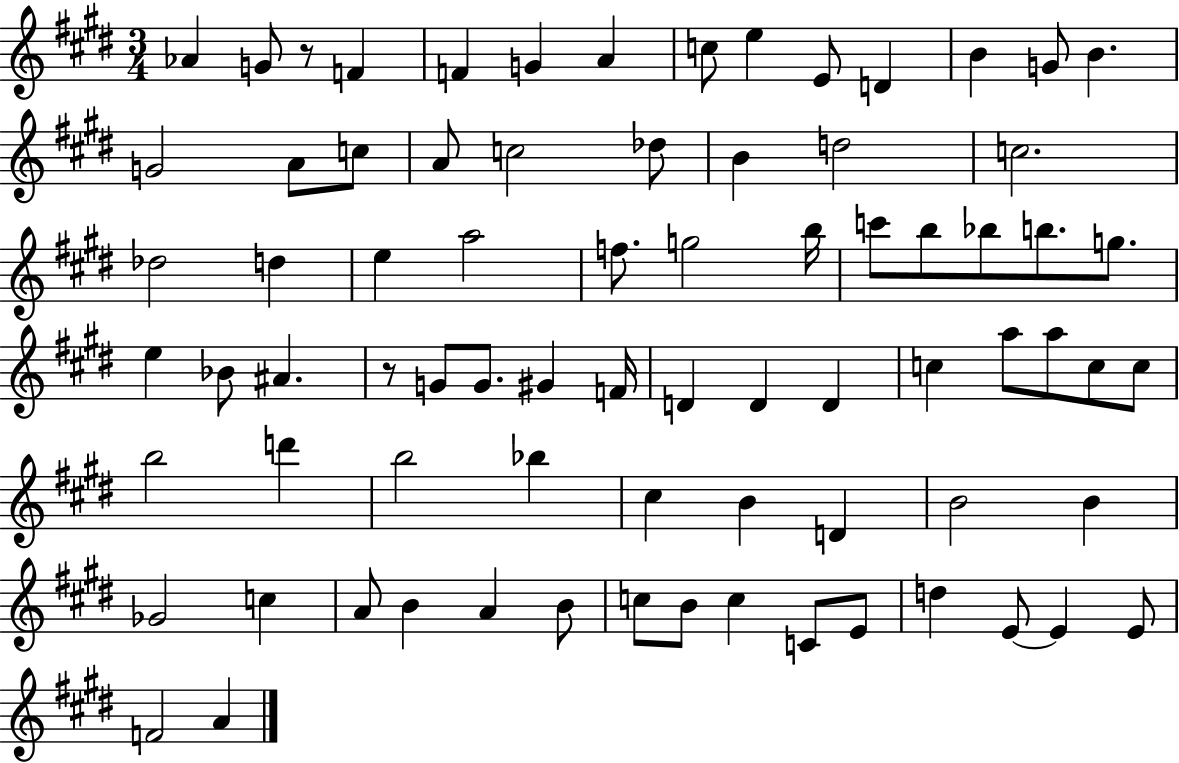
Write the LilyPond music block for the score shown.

{
  \clef treble
  \numericTimeSignature
  \time 3/4
  \key e \major
  aes'4 g'8 r8 f'4 | f'4 g'4 a'4 | c''8 e''4 e'8 d'4 | b'4 g'8 b'4. | \break g'2 a'8 c''8 | a'8 c''2 des''8 | b'4 d''2 | c''2. | \break des''2 d''4 | e''4 a''2 | f''8. g''2 b''16 | c'''8 b''8 bes''8 b''8. g''8. | \break e''4 bes'8 ais'4. | r8 g'8 g'8. gis'4 f'16 | d'4 d'4 d'4 | c''4 a''8 a''8 c''8 c''8 | \break b''2 d'''4 | b''2 bes''4 | cis''4 b'4 d'4 | b'2 b'4 | \break ges'2 c''4 | a'8 b'4 a'4 b'8 | c''8 b'8 c''4 c'8 e'8 | d''4 e'8~ e'4 e'8 | \break f'2 a'4 | \bar "|."
}